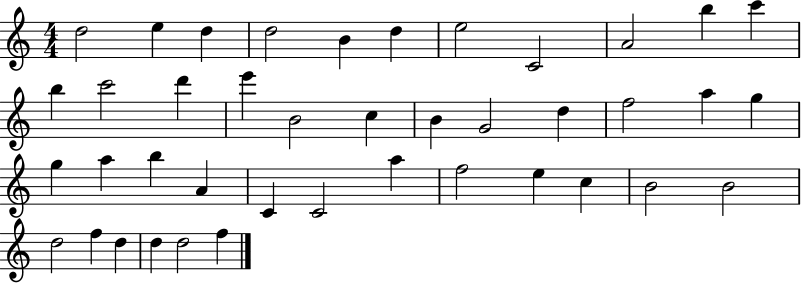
D5/h E5/q D5/q D5/h B4/q D5/q E5/h C4/h A4/h B5/q C6/q B5/q C6/h D6/q E6/q B4/h C5/q B4/q G4/h D5/q F5/h A5/q G5/q G5/q A5/q B5/q A4/q C4/q C4/h A5/q F5/h E5/q C5/q B4/h B4/h D5/h F5/q D5/q D5/q D5/h F5/q